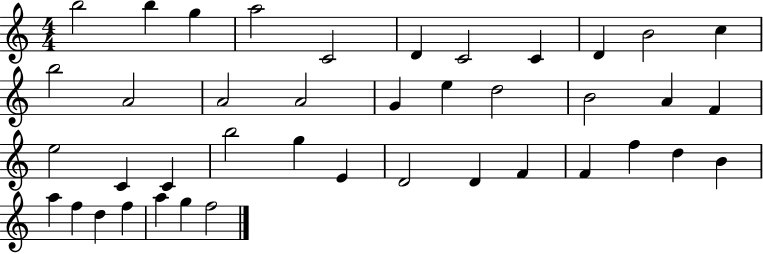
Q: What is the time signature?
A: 4/4